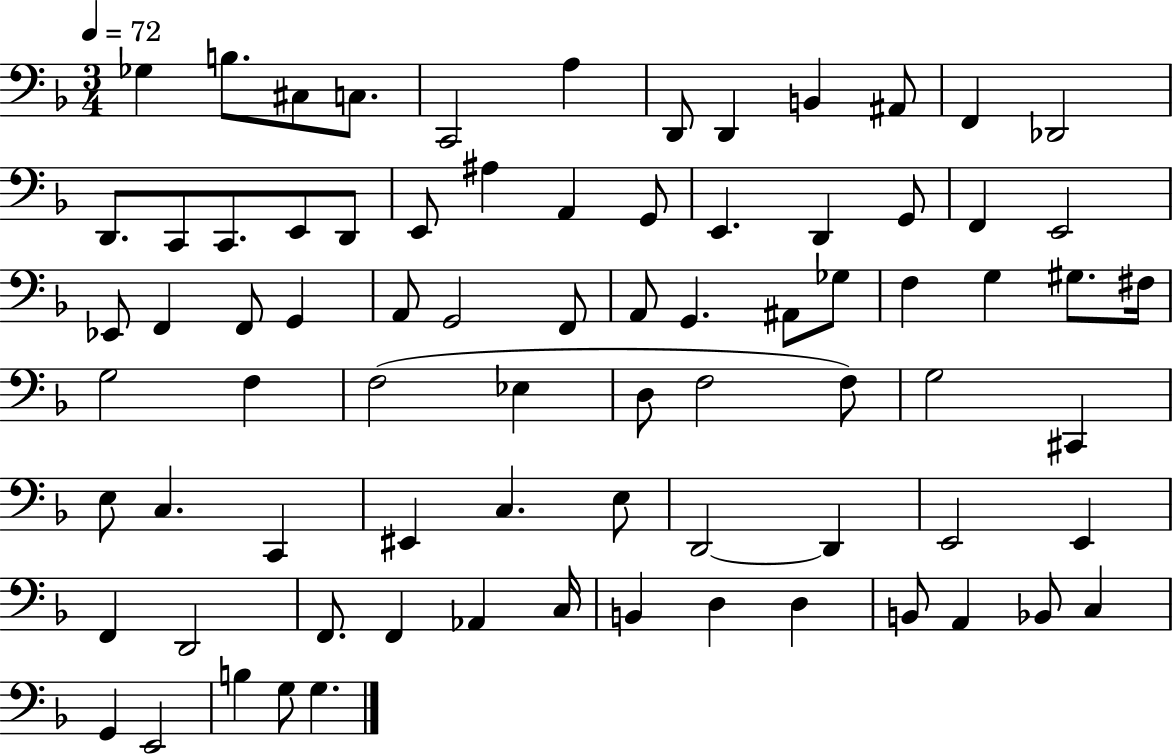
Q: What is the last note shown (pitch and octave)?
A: G3